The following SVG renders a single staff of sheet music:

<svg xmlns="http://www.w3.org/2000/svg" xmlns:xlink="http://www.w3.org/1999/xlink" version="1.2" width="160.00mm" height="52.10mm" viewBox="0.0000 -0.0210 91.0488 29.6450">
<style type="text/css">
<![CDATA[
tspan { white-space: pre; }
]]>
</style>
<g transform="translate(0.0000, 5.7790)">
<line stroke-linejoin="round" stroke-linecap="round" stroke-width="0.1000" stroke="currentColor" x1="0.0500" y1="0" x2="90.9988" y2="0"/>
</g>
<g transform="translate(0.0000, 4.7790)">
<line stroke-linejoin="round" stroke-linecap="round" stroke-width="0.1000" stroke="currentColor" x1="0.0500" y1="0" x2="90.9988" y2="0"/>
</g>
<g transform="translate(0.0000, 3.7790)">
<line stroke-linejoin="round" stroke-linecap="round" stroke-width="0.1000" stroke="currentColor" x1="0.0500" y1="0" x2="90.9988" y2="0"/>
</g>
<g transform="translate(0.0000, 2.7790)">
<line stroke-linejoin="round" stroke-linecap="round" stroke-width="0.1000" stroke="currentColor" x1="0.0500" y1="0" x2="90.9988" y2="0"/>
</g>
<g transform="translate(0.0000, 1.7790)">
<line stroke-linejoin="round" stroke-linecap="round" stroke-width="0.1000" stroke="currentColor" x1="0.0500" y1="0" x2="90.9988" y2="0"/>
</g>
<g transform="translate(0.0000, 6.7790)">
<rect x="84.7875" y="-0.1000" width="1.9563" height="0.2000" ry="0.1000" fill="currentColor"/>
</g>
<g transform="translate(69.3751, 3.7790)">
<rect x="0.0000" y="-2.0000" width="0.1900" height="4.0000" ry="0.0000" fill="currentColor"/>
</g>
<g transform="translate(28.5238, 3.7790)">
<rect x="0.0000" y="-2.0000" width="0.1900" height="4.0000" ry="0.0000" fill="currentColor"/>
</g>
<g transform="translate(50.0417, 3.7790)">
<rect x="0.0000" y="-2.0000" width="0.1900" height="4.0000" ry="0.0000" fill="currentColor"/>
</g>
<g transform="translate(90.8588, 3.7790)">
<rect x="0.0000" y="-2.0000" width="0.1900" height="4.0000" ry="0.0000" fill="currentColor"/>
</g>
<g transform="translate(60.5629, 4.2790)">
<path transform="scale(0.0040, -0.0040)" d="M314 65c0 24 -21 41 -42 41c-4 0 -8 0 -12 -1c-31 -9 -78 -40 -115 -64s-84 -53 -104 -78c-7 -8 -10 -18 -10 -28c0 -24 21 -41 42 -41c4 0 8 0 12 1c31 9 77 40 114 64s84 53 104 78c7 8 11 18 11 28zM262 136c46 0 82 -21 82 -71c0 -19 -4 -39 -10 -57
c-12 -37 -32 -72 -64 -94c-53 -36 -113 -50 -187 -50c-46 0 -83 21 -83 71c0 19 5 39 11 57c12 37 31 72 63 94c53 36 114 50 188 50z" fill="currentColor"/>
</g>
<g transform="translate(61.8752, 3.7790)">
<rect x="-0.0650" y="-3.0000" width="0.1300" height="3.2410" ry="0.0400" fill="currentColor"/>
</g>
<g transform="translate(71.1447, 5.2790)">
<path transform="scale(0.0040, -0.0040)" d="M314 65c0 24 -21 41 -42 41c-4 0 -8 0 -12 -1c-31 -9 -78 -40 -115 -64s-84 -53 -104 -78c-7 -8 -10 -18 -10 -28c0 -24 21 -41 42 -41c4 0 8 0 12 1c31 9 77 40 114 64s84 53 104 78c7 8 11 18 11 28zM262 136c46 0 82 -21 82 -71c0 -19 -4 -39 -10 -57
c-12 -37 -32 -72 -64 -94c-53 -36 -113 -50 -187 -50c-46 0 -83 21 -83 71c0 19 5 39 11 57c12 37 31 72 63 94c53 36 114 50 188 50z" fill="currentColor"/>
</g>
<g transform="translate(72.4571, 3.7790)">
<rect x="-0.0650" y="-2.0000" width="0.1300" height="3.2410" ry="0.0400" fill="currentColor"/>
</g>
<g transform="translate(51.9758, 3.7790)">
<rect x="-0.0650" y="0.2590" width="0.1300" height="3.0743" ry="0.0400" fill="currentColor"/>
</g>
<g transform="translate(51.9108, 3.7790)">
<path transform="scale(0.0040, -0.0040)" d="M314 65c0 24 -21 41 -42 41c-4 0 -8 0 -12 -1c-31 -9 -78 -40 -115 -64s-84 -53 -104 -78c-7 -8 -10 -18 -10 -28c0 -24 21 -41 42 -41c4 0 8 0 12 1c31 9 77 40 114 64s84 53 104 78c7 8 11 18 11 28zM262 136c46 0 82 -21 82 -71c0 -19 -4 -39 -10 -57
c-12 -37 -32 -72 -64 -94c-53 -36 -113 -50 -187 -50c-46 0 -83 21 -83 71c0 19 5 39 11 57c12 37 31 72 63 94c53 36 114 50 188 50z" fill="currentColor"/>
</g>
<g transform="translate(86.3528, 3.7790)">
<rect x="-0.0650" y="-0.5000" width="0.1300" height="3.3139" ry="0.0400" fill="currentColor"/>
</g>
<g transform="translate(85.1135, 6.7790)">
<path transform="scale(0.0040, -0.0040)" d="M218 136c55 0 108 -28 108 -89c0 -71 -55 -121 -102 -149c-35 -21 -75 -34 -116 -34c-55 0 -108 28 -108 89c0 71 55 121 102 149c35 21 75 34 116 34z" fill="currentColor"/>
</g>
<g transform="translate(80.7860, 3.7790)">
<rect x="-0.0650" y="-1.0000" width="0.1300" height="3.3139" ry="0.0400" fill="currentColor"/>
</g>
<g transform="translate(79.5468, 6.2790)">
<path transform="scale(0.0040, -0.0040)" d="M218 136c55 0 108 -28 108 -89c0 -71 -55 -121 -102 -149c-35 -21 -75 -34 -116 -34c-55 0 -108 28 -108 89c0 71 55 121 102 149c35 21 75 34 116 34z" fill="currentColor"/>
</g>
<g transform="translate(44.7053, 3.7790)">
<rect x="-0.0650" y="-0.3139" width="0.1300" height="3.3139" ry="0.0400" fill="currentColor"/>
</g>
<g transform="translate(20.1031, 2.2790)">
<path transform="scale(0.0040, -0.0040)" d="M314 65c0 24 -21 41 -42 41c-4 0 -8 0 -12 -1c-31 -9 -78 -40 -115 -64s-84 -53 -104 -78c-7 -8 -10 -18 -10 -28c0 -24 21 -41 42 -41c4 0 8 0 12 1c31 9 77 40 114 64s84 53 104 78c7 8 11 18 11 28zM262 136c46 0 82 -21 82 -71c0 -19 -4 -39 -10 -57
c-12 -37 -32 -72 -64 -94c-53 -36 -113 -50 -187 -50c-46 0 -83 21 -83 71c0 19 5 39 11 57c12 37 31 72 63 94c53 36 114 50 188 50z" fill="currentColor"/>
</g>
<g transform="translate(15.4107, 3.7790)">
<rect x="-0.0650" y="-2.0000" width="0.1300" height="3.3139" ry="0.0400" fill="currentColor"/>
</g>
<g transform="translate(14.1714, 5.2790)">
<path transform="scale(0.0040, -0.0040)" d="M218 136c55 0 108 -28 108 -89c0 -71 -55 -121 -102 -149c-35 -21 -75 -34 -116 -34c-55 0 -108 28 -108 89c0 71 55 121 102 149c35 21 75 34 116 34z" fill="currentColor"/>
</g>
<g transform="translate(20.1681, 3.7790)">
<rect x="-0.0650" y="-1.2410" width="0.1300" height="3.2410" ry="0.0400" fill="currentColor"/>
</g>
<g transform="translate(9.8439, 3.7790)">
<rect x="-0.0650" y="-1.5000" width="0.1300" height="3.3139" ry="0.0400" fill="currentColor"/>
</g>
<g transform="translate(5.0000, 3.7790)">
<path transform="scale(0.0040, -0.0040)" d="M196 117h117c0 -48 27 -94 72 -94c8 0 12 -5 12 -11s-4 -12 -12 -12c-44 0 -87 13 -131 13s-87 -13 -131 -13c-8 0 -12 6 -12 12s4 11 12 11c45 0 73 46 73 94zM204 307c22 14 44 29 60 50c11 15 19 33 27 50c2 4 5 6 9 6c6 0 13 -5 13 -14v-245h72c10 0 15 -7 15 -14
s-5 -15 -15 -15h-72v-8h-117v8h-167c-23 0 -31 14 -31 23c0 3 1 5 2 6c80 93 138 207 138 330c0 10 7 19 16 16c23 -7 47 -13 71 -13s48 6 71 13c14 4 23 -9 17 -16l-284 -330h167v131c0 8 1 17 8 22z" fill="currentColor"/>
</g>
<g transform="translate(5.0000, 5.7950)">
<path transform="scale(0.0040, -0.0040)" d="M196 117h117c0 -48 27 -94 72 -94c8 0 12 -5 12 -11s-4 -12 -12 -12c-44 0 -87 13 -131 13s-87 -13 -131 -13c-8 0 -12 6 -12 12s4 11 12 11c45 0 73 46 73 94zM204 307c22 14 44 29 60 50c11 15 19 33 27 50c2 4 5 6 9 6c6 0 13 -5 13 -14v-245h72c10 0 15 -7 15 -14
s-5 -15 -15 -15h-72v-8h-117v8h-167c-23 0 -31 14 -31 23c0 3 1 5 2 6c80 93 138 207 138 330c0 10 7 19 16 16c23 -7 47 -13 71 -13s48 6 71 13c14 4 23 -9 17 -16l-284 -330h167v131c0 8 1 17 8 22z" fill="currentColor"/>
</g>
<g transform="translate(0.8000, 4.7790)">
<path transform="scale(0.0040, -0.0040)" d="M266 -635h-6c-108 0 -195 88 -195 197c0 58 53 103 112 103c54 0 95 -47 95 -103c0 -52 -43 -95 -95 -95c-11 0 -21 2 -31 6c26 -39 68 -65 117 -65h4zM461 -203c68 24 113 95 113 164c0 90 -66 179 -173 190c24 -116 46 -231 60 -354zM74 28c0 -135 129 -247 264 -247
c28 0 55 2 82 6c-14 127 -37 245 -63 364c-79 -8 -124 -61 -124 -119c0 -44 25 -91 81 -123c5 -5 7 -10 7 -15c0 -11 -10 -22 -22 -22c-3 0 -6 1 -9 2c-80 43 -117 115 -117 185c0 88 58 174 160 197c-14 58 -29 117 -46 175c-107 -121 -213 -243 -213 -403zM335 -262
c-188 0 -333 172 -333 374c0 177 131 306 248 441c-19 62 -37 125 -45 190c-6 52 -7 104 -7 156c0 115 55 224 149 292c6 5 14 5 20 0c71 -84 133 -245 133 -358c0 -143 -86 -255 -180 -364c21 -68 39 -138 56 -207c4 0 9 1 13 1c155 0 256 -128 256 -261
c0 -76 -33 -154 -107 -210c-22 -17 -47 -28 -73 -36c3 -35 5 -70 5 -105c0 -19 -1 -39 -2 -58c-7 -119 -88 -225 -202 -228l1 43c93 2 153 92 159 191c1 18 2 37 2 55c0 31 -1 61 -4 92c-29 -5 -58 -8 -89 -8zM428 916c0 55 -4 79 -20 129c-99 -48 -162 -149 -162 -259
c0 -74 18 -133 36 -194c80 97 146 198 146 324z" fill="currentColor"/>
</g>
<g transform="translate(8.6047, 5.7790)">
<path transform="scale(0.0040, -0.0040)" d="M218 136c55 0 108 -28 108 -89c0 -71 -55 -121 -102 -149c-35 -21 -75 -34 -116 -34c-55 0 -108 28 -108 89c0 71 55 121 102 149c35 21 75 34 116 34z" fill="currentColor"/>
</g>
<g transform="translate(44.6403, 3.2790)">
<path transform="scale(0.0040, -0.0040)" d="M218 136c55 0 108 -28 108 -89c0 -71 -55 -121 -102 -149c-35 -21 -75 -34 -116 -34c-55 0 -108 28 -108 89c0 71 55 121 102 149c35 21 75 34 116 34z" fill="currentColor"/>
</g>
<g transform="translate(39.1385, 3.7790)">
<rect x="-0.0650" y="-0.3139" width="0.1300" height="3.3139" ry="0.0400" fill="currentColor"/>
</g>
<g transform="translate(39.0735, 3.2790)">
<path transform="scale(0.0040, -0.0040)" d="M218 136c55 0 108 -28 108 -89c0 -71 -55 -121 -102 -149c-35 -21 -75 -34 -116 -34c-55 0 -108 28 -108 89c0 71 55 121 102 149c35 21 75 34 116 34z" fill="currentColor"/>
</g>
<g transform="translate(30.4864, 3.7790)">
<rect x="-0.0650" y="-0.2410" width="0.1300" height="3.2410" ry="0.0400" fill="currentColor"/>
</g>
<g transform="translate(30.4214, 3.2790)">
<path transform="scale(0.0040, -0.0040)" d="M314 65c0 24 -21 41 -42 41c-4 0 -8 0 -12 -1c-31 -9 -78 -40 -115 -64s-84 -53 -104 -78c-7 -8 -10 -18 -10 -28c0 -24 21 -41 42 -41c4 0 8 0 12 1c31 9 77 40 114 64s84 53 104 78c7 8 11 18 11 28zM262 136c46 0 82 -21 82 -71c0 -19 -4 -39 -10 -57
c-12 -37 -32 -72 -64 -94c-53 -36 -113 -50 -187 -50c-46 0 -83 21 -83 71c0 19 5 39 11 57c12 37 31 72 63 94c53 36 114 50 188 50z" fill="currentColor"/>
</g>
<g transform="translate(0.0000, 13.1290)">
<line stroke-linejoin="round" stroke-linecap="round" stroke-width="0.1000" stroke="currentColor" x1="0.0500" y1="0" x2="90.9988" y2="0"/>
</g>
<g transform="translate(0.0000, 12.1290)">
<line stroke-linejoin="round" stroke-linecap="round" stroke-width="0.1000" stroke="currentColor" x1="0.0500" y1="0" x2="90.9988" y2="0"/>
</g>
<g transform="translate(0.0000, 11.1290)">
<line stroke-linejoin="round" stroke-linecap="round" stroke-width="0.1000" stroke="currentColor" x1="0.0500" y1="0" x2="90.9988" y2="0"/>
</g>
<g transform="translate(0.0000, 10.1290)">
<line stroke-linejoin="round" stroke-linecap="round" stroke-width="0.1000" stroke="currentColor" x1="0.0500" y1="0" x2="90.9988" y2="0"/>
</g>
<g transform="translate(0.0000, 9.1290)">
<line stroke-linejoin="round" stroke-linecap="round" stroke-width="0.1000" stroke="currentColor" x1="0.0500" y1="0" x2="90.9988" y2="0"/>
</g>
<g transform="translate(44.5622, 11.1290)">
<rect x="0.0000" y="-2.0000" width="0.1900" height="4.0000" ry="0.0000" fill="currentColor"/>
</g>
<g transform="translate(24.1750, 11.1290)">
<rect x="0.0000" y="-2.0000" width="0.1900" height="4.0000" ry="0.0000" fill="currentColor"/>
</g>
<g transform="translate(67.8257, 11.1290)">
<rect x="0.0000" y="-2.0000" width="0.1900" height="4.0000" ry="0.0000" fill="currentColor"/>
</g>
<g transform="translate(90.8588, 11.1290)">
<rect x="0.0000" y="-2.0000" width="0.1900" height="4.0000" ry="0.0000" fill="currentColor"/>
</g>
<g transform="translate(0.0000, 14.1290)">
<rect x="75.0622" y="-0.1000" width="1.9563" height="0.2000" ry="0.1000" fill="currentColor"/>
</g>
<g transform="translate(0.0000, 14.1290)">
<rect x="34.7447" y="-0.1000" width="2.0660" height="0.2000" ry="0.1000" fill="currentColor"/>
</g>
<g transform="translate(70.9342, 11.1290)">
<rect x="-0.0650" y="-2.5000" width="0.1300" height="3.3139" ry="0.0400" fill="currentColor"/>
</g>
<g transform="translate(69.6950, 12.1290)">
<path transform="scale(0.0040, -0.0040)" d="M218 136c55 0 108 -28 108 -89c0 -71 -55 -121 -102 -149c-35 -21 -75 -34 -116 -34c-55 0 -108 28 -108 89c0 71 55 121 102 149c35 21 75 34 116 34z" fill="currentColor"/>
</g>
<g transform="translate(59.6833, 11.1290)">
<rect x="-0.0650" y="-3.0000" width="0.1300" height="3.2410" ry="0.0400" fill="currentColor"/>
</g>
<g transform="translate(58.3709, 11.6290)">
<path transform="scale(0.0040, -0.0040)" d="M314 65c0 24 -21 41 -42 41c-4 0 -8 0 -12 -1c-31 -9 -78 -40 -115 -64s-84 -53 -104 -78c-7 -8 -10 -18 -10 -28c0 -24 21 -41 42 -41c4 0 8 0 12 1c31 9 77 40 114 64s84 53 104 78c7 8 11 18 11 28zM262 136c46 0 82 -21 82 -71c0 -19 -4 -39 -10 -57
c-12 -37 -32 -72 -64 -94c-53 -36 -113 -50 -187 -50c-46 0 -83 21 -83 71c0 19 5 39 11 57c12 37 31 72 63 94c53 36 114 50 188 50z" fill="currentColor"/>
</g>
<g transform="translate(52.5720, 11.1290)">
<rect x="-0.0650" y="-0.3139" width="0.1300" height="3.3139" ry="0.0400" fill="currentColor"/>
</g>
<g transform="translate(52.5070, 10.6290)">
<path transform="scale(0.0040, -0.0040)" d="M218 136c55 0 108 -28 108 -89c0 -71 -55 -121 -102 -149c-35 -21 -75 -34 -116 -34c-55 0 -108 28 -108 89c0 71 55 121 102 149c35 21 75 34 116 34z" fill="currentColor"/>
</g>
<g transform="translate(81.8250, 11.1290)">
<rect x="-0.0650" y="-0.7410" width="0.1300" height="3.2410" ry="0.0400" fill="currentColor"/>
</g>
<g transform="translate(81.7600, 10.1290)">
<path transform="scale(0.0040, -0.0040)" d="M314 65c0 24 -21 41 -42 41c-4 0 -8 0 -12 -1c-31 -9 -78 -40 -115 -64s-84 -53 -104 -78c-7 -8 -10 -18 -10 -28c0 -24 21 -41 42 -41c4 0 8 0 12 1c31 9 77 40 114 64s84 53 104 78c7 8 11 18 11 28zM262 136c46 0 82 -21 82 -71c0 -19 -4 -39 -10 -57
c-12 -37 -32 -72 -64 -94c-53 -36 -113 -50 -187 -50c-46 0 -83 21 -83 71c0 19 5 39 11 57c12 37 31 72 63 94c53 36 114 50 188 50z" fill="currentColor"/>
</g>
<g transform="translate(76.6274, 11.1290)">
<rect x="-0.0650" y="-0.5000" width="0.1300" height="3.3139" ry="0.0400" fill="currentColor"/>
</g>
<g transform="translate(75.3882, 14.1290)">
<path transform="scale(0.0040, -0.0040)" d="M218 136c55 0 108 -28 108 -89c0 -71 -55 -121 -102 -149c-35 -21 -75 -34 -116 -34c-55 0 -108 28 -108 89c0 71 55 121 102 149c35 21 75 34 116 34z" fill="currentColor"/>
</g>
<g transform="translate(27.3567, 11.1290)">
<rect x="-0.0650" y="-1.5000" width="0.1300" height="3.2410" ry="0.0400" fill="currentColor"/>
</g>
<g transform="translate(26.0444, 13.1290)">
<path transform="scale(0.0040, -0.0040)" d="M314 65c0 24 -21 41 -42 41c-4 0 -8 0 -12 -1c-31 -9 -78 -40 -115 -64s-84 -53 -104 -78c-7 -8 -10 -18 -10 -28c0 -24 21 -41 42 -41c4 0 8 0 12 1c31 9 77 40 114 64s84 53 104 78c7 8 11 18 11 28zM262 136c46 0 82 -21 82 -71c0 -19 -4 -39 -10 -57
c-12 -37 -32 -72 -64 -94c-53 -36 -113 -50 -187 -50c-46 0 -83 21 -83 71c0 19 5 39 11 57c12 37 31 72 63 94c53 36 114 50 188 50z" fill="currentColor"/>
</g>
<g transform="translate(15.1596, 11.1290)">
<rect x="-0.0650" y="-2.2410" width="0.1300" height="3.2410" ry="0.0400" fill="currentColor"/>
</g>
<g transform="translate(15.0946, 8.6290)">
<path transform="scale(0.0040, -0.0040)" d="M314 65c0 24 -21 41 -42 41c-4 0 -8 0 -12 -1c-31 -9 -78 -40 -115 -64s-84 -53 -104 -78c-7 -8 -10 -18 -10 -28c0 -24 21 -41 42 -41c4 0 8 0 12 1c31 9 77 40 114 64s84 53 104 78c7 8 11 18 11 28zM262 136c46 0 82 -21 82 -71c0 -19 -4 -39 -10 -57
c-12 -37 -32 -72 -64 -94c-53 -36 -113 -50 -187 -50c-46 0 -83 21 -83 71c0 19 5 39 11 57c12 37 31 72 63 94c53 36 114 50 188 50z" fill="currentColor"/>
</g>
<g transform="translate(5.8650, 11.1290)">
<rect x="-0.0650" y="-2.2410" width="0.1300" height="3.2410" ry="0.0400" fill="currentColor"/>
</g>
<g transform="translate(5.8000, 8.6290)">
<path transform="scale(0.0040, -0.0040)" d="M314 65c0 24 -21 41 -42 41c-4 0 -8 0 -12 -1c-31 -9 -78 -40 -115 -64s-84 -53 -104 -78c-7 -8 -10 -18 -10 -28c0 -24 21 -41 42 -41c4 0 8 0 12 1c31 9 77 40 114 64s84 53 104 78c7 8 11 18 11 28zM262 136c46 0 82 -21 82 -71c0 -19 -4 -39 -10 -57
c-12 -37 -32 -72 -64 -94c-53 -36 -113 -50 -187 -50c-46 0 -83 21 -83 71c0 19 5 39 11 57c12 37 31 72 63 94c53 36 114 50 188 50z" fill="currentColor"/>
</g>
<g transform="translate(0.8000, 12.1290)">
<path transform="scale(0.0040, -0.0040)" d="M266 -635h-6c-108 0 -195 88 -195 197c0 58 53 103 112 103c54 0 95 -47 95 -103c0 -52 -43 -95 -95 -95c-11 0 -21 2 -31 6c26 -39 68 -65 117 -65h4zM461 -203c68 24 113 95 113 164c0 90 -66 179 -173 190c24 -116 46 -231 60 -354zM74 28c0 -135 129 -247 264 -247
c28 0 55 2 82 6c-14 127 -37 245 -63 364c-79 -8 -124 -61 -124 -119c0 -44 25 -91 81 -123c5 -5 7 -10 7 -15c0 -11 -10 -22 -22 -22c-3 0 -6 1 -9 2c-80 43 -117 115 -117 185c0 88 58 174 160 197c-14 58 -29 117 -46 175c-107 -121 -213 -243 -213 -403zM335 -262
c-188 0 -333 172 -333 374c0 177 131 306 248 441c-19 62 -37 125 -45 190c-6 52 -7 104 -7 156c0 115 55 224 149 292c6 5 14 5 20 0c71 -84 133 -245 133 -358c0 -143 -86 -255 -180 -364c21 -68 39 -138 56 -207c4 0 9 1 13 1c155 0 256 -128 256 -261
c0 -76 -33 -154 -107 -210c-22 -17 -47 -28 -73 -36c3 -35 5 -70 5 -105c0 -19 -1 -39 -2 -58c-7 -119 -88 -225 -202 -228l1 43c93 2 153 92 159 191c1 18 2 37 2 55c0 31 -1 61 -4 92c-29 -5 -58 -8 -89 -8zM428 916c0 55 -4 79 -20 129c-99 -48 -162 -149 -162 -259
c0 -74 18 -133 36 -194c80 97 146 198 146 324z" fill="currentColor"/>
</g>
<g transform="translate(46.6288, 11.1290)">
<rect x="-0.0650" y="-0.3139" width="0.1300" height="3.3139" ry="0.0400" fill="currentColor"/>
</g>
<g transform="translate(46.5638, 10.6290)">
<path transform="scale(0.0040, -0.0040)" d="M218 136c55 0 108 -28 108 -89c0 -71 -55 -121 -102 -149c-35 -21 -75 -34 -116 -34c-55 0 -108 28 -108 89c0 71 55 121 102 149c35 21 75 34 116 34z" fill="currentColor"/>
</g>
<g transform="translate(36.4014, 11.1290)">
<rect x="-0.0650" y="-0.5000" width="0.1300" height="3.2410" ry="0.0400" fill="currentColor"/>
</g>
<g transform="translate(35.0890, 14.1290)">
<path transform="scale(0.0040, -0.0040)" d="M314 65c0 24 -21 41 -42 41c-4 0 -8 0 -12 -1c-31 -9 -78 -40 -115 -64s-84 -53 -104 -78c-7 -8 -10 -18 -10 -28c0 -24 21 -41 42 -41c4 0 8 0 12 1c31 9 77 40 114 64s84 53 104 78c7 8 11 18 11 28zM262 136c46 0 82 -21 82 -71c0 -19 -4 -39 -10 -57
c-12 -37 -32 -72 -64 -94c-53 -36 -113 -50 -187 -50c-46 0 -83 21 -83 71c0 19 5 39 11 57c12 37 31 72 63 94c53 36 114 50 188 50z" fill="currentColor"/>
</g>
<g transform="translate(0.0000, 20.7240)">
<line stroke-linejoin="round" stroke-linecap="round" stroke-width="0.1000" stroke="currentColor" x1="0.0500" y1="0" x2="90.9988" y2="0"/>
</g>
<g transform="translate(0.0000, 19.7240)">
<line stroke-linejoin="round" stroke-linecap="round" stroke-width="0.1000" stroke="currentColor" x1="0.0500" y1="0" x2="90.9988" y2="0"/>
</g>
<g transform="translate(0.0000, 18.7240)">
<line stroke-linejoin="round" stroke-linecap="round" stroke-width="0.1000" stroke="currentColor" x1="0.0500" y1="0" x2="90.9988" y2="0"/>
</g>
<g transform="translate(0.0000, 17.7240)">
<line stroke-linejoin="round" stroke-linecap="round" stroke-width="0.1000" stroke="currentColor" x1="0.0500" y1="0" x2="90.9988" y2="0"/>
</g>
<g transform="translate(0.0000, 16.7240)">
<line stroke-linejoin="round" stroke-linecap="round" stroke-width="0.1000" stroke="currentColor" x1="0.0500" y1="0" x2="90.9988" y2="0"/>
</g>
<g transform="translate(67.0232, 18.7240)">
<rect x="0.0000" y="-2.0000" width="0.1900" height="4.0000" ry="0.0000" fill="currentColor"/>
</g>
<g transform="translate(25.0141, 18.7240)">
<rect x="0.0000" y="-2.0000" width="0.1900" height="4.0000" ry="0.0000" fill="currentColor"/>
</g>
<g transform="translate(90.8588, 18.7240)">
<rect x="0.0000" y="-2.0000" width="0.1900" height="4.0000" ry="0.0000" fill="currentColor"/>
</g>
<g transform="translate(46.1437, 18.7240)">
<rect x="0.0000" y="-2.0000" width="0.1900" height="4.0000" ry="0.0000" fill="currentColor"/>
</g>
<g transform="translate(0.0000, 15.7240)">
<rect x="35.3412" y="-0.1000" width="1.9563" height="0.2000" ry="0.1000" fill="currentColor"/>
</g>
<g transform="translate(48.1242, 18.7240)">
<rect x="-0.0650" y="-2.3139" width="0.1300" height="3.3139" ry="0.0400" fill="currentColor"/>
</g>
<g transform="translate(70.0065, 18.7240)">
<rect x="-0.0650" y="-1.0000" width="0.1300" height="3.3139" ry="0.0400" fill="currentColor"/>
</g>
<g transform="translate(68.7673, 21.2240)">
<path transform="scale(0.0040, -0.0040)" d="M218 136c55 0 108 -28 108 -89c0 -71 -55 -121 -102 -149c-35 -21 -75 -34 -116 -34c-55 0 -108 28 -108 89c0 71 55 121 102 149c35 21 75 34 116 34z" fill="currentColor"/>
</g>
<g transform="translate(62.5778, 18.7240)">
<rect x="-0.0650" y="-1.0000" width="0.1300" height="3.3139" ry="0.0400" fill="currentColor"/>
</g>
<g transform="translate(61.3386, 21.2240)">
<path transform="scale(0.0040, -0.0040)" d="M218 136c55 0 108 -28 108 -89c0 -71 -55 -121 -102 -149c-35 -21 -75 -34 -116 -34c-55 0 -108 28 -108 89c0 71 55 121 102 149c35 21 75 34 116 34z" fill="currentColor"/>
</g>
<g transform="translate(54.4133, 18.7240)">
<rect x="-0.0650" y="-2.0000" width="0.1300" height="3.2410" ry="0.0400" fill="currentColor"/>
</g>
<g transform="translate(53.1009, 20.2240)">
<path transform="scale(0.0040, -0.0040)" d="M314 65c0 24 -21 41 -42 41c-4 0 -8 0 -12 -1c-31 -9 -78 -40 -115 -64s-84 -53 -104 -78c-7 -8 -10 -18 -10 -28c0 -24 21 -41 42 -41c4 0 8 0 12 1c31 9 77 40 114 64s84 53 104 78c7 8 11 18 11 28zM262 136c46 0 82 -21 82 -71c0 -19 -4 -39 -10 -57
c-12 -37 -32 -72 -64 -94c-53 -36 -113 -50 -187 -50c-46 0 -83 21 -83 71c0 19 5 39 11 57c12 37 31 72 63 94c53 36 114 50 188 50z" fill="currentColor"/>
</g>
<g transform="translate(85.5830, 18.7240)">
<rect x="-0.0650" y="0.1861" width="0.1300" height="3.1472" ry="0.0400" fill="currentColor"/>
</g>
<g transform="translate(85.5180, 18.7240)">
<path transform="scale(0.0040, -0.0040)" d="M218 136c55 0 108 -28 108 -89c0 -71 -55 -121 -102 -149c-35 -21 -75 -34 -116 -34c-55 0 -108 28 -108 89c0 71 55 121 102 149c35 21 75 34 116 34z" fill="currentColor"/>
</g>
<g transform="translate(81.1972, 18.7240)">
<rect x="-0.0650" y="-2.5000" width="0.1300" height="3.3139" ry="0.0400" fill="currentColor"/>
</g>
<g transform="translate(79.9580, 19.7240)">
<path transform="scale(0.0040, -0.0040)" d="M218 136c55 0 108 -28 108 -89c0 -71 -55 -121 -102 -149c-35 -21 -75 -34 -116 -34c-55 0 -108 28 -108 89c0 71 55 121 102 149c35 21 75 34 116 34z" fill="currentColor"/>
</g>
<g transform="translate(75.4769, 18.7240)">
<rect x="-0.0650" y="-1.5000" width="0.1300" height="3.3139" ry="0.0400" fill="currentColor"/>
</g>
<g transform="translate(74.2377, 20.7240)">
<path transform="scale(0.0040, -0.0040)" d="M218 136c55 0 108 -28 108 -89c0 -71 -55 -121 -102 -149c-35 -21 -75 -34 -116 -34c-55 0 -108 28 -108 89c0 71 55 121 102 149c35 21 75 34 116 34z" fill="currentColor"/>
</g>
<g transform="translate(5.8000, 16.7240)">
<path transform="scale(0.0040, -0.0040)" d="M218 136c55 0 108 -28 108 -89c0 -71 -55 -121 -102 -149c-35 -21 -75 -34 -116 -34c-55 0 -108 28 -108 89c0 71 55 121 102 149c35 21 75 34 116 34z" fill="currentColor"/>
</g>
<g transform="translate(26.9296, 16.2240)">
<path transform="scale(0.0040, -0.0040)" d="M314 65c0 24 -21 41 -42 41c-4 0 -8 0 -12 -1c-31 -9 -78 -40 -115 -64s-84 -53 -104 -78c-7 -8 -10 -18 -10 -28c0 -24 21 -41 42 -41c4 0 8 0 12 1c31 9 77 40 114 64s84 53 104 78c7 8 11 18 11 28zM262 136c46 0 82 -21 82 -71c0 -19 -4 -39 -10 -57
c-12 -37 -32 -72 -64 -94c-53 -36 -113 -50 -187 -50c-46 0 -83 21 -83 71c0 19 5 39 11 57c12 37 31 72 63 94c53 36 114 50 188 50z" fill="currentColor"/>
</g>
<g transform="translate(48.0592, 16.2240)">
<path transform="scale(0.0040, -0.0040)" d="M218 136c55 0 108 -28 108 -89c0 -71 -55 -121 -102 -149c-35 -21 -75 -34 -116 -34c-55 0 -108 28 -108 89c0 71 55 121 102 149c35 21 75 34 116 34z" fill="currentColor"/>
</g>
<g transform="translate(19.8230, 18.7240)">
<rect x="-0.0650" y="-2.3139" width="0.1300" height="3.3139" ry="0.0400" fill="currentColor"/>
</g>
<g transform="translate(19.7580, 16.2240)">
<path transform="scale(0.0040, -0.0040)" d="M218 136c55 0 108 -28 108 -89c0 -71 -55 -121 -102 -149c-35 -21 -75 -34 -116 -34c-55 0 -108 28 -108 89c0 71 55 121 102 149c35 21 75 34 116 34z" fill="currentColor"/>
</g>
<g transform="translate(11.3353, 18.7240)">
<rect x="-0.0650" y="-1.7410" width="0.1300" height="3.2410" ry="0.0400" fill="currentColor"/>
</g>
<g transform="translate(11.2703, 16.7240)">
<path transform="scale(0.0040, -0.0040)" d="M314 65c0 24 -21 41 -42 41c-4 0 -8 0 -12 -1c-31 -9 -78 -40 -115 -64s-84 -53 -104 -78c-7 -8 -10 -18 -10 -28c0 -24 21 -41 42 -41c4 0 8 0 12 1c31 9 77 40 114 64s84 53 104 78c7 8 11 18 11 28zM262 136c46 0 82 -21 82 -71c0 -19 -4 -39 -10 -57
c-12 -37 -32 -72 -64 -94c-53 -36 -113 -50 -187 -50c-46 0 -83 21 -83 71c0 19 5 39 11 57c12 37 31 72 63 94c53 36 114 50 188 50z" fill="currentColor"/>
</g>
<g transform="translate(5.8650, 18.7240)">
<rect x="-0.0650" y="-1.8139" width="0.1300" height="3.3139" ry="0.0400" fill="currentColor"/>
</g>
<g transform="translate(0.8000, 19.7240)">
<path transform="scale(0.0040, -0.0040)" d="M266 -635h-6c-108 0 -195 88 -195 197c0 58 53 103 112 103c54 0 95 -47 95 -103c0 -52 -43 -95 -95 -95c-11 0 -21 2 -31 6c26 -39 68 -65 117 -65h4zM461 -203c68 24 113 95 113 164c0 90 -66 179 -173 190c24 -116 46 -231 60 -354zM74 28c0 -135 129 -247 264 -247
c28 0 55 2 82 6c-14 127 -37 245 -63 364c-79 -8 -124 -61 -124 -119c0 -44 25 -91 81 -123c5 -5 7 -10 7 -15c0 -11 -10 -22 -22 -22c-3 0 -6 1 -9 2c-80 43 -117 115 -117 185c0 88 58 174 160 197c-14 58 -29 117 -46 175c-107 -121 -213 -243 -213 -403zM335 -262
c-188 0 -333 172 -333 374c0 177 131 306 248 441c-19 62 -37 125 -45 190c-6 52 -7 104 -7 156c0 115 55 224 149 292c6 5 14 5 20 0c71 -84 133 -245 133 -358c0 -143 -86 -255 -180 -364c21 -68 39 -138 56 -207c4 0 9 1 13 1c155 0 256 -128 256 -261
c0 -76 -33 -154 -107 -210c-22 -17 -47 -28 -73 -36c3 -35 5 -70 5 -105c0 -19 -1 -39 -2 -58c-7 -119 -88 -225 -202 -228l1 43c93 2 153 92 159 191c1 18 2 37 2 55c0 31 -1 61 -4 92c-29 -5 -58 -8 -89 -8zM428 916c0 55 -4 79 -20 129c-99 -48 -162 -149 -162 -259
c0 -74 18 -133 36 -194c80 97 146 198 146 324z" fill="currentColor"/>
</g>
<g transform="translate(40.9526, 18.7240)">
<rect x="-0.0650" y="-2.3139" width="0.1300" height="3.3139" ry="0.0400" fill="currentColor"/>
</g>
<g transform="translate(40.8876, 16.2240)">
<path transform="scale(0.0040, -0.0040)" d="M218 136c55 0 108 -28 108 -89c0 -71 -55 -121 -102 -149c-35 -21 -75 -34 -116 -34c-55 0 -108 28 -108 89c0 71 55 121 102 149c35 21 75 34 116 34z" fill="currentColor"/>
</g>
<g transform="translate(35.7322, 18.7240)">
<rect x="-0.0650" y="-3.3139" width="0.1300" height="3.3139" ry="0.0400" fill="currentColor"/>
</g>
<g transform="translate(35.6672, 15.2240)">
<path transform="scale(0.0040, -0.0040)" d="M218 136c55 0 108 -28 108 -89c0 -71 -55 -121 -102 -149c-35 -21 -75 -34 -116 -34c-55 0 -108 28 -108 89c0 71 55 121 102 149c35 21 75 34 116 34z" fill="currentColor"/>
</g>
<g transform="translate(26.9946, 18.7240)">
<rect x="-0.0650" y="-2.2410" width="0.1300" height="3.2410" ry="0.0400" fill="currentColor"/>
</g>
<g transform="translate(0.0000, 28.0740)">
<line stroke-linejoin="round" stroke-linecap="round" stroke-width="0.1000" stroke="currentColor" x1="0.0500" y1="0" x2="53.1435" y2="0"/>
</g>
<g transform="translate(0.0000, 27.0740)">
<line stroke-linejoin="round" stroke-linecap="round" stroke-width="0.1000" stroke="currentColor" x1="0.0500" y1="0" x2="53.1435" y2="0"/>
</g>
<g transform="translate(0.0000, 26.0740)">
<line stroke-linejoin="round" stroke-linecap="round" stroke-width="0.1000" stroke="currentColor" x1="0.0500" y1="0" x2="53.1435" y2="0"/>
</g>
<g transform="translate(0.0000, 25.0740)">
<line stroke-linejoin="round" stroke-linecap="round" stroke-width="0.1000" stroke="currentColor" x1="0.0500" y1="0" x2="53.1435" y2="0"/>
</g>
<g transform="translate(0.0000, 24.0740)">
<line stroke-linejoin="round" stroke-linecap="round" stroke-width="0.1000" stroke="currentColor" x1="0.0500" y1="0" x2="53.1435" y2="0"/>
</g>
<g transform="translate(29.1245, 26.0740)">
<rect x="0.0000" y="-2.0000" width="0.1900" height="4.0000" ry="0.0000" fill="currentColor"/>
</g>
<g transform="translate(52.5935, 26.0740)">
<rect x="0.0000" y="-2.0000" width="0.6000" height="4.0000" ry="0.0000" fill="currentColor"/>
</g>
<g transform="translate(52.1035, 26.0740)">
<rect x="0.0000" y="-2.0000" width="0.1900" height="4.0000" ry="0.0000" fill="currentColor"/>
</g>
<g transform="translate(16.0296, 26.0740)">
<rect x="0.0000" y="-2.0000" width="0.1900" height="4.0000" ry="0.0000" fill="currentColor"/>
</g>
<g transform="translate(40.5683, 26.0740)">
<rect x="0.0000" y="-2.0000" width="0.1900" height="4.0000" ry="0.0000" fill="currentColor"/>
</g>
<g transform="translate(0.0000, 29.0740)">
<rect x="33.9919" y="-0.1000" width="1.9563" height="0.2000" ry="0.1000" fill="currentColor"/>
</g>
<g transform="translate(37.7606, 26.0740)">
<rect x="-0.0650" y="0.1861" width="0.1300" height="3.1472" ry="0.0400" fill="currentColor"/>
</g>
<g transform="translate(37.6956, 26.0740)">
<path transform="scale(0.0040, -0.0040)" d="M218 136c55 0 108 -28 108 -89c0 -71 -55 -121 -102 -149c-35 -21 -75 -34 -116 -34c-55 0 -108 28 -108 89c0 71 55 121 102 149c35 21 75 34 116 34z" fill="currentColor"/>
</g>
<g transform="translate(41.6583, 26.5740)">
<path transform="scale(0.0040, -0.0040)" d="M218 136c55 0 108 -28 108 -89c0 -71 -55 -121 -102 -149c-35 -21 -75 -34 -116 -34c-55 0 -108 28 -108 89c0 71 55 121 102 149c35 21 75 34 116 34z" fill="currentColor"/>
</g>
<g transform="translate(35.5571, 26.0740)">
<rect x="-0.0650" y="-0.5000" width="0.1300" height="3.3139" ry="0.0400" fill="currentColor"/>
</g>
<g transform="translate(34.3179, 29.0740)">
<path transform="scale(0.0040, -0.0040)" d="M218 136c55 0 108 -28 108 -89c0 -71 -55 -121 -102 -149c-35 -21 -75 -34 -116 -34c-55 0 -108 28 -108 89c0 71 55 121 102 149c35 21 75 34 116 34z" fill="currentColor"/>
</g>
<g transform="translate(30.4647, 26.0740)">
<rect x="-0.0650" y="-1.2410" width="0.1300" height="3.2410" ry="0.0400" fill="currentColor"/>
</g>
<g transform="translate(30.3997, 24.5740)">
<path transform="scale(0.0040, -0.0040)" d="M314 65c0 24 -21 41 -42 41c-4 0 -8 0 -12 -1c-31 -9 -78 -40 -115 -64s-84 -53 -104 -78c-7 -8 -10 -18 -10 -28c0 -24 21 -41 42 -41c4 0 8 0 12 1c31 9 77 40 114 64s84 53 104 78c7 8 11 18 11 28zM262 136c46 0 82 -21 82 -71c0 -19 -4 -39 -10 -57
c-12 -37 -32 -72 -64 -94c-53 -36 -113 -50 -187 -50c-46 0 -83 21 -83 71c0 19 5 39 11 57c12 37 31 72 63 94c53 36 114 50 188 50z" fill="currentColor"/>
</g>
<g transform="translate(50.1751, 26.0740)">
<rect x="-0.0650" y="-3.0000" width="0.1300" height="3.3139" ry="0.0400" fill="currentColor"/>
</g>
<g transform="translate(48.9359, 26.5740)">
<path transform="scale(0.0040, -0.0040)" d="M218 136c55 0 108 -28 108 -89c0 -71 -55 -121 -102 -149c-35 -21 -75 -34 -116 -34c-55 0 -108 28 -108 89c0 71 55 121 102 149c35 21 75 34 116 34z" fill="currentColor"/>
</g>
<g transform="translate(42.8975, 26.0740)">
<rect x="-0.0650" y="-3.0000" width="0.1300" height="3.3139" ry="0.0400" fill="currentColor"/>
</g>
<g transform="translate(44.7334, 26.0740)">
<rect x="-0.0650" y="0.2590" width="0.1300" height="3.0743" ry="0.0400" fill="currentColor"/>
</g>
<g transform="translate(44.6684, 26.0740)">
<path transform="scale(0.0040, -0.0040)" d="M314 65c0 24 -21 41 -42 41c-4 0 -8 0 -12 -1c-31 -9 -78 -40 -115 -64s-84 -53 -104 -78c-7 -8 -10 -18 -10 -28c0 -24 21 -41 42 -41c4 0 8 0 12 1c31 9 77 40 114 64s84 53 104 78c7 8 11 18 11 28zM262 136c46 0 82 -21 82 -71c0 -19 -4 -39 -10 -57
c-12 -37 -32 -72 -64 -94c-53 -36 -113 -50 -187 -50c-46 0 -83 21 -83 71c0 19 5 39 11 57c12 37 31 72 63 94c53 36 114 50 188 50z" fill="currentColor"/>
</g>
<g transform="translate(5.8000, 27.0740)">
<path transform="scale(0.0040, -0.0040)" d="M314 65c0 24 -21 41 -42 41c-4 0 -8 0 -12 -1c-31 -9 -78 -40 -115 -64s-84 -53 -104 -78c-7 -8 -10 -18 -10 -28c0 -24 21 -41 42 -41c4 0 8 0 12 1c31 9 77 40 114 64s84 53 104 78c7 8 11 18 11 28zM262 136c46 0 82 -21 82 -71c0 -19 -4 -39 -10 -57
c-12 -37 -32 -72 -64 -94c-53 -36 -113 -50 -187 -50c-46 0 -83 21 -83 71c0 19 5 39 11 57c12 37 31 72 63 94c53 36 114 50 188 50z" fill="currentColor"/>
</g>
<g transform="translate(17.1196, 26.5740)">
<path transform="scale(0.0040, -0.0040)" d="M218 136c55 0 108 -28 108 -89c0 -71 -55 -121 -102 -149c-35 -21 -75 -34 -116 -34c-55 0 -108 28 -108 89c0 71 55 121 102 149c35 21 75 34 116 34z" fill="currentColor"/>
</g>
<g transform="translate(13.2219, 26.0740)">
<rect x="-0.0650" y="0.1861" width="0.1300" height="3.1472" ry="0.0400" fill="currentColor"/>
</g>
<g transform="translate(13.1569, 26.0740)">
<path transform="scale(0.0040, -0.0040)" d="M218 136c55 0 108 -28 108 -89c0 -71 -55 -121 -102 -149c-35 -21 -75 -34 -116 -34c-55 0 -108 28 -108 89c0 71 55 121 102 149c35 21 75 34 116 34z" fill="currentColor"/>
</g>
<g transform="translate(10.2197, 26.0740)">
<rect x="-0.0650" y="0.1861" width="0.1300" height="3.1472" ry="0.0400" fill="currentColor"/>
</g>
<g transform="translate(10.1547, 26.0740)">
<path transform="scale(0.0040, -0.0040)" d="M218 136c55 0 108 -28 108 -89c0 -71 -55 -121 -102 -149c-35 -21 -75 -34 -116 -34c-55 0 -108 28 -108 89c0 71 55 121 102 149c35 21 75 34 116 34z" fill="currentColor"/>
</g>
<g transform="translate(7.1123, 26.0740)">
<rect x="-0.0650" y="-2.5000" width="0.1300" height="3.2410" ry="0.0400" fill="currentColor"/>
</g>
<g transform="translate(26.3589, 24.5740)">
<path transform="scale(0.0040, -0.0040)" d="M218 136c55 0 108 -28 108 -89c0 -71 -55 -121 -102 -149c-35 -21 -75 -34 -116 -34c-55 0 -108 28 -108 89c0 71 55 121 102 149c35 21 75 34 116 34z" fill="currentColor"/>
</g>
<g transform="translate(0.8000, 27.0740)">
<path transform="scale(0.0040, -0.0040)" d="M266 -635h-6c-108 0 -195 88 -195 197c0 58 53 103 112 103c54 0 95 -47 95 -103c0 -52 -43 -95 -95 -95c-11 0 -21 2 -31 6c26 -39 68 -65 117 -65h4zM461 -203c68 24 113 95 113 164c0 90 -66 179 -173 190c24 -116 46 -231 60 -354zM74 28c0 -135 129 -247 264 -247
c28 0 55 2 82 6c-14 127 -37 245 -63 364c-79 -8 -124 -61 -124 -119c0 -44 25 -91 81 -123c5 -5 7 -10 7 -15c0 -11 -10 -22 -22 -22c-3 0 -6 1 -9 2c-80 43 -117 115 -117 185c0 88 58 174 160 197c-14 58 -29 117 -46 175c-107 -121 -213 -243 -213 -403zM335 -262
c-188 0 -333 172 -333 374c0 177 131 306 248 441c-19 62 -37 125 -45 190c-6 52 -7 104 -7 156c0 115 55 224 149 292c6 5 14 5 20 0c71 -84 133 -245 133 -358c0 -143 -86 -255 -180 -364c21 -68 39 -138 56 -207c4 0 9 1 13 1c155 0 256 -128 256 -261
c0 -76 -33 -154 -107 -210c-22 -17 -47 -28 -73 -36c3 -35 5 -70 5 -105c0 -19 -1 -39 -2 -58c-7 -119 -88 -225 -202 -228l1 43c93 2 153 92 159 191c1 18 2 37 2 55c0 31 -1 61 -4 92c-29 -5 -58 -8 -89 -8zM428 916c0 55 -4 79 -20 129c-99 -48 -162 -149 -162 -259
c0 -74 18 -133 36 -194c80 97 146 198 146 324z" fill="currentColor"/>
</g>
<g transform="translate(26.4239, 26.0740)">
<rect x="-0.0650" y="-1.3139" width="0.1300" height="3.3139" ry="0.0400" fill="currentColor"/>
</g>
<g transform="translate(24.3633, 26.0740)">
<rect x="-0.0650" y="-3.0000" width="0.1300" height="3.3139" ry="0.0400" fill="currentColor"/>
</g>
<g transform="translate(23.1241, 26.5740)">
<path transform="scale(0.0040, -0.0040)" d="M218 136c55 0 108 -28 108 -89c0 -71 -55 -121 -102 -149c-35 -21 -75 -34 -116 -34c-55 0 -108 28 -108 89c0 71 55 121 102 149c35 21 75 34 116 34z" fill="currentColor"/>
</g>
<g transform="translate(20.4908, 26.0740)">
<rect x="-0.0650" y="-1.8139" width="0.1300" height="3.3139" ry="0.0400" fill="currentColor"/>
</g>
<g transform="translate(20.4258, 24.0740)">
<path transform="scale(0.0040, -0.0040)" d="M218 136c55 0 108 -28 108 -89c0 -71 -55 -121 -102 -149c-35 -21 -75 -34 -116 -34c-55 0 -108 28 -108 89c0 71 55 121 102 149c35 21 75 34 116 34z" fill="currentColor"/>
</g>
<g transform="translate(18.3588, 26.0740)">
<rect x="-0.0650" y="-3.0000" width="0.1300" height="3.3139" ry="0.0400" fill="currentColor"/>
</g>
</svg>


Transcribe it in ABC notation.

X:1
T:
M:4/4
L:1/8
K:C
E2 F2 e4 | c4 c2 c2 | B4 A4 | F4 D2 C2 |
g4 g4 | E4 C4 | c2 c2 A4 | G2 C2 d4 |
f2 f4 g2 | g4 b2 g2 | g2 F4 D2 | D2 E2 G2 B2 |
G4 B2 B2 | A2 f2 A2 e2 | e4 C2 B2 | A2 B4 A2 |]